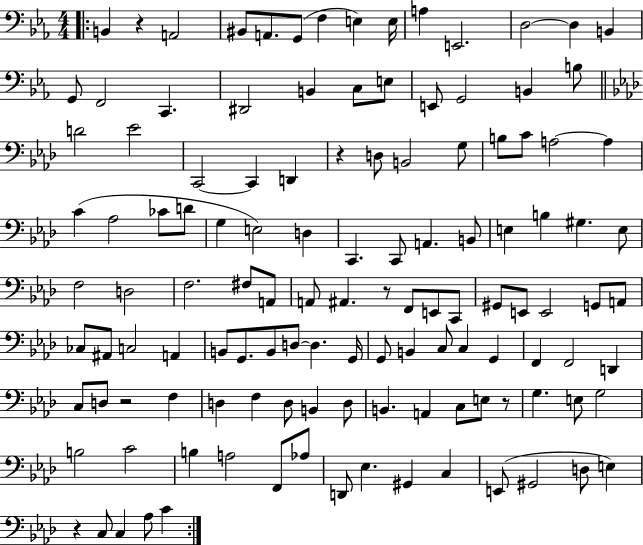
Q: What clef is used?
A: bass